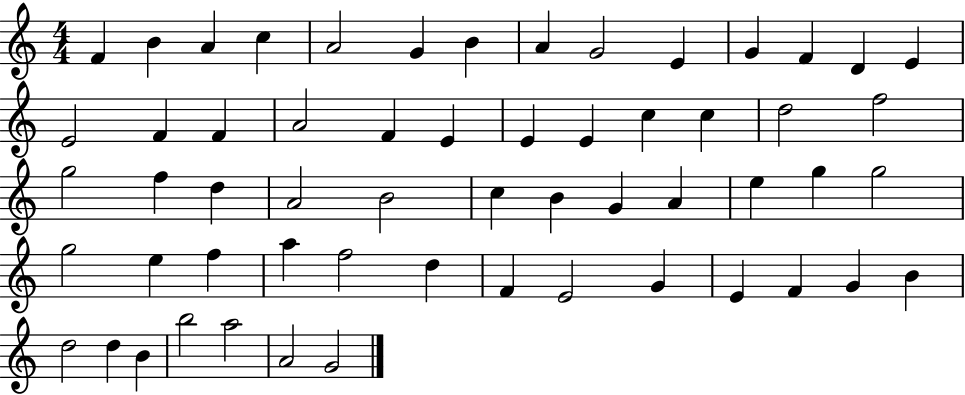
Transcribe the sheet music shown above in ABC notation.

X:1
T:
M:4/4
L:1/8
K:C
F2 B2 A2 c2 | A4 G2 B2 | A2 G4 E2 | G2 F2 D2 E2 |
E4 F2 F2 | A4 F2 E2 | E2 E2 c2 c2 | d4 f4 |
g4 f2 d2 | A4 B4 | c2 B2 G2 A2 | e2 g2 g4 |
g4 e2 f2 | a2 f4 d2 | F2 E4 G2 | E2 F2 G2 B2 |
d4 d2 B2 | b4 a4 | A4 G4 |]